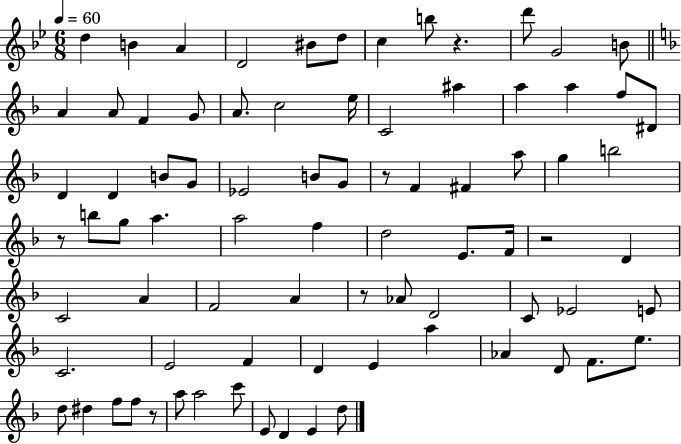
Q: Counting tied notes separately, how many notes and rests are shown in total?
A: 81